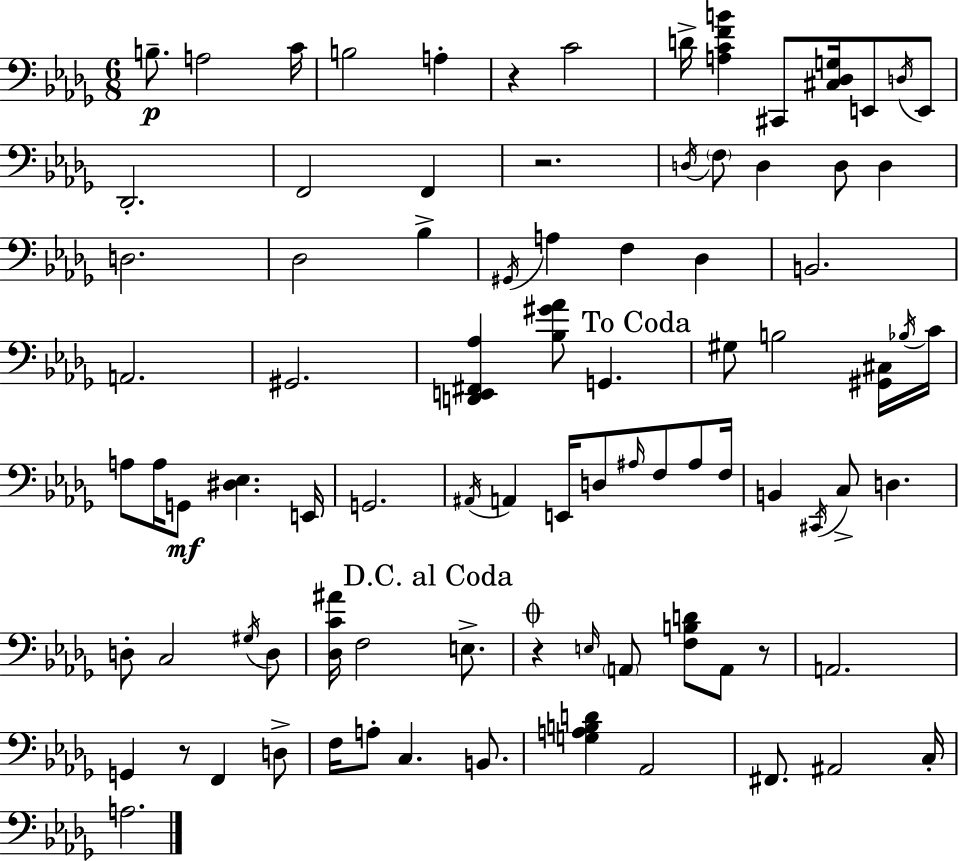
X:1
T:
M:6/8
L:1/8
K:Bbm clef=bass
!p!!tenuto!=B,3/2 =A,4 C/2 | =B,4 .=A,2 | z2 C4 | !accent!=D/2 [=A,CF=B]2 ^C,, [^C,_D,=G,]/2 =E,, {/=D,/2} =E,, |
.D,,6 | F,,4 F,,2 | z6 | {/=D,/2} F, =D,2 =D, =D,2 |
=D,6 | D,4 !accent!B,2 | {/^G,,/2} =A,2 F,2 D,2 | =B,,6 |
=A,,6 | ^G,,6 | [=D,,=E,,^F,,A,]2 [B,^GA] =G,,3 "^To Coda"| ^G, =B,4 [^G,,^C,]/2 {/_B,/2} =C/2 |
=A, =A,/2 !mf!=G,, [^D,E,]3 =E,,/2 | =G,,6 | {/^A,,/2} =A,,2 =E,,/2 =D, {^A,/2} F, ^A, F,/2 | =B,,2 {/^C,,/2} !accent!=C, =D,3 |
.=D, C,4 {/^G,/2} =D, | [D,C^A]/2 F,4 !accent!=E,3/2 "^D.C. al Coda"| !coda!z2 {=E,/2} =A,, [F,=B,=D] =A,, z | =A,,6 |
=G,,2 z F,,2 !accent!=D, | F,/2 .=A, C,3 =B,,3/2 | [=G,=A,=B,=D]2 _A,,4 | ^F,,3/2 ^A,,4 .C,/2 |
=A,6 |]